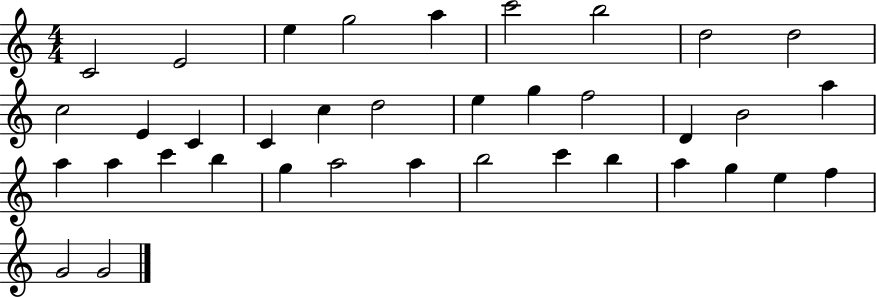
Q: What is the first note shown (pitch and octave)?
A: C4